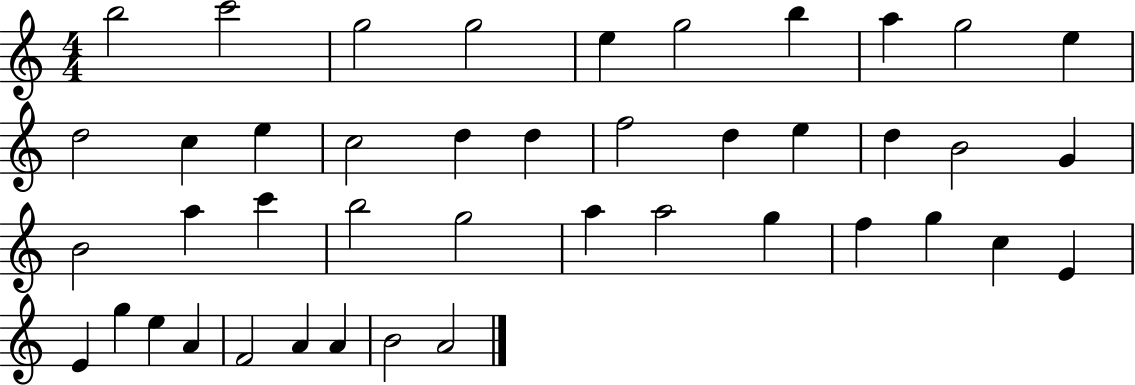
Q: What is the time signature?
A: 4/4